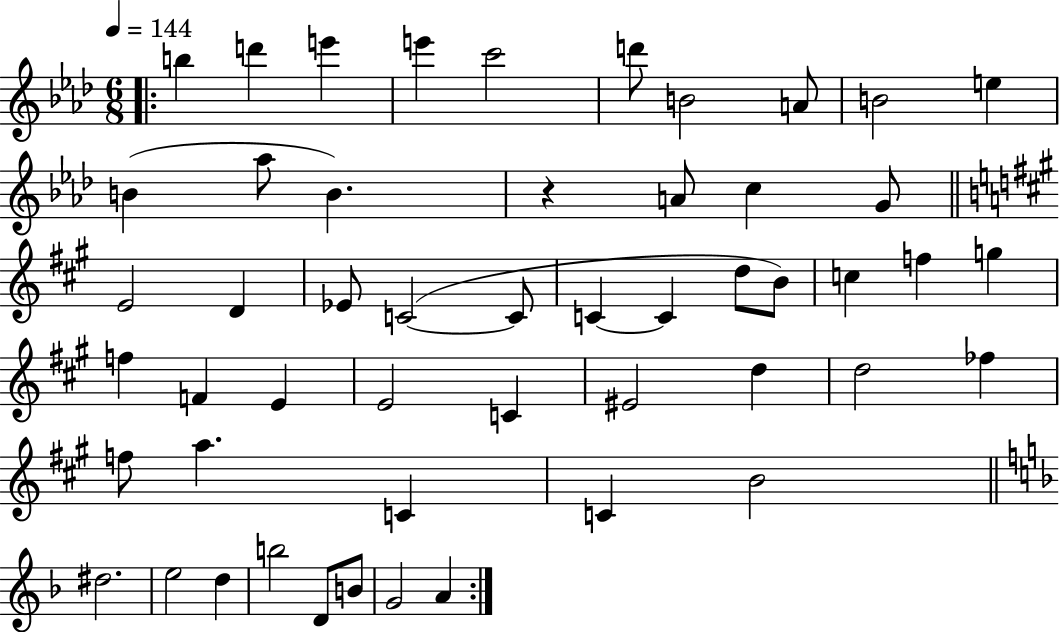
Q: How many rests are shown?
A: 1